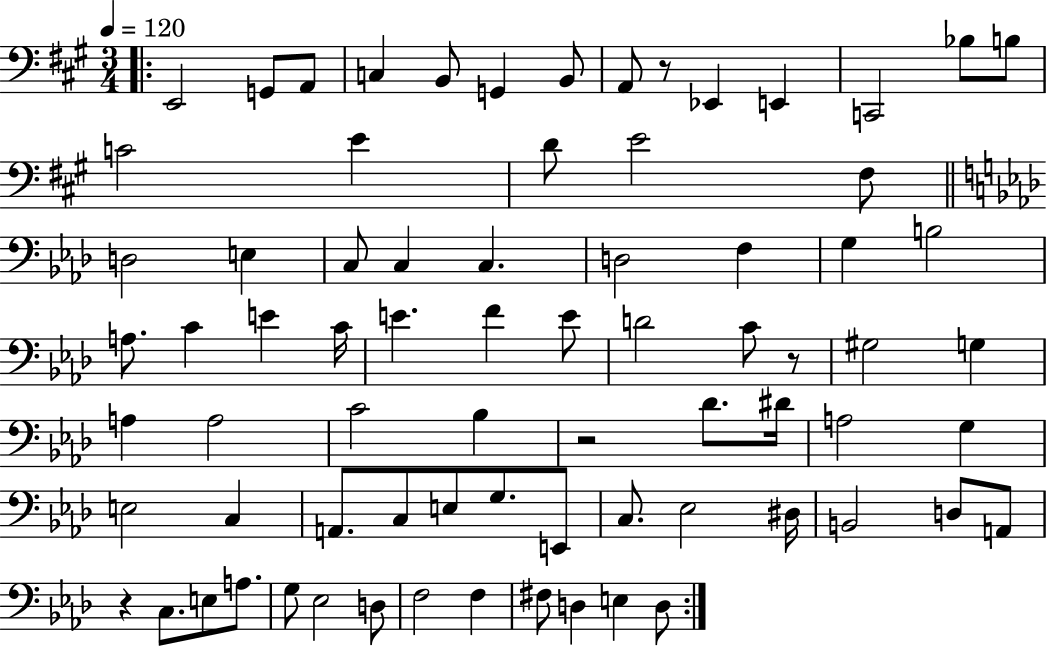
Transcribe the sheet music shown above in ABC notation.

X:1
T:
M:3/4
L:1/8
Q:1/4=120
K:A clef=bass
|: E,,4 =G,, A,, | =C,2 B,, =G,,2 B,, | A,, z _E,,2 =E,,2 | =C,,4 _B, =B, |
=C4 E2 | D E4 F, ||
K:Fm clef=bass
=D,4 =E,2 | C, C,2 C,3 | =D,4 F,2 | G,2 =B,4 |
=A,3/2 C2 =E2 C/2 | =E3 F2 =E | =D4 C z | ^G,4 =G,2 |
=A,2 =A,4 | C4 B,2 | z4 D3/2 ^D/2 | =A,4 G,2 |
=E,4 C,2 | =A,,3/2 C, =E, G,3/2 =E,, | C,3/2 E,4 ^D,/2 | =B,,4 =D, =A,, |
z2 C,3/2 =E, =A,3/2 | G, E,4 =D, | F,4 F,2 | ^F, =D,2 =E,2 =D, :|